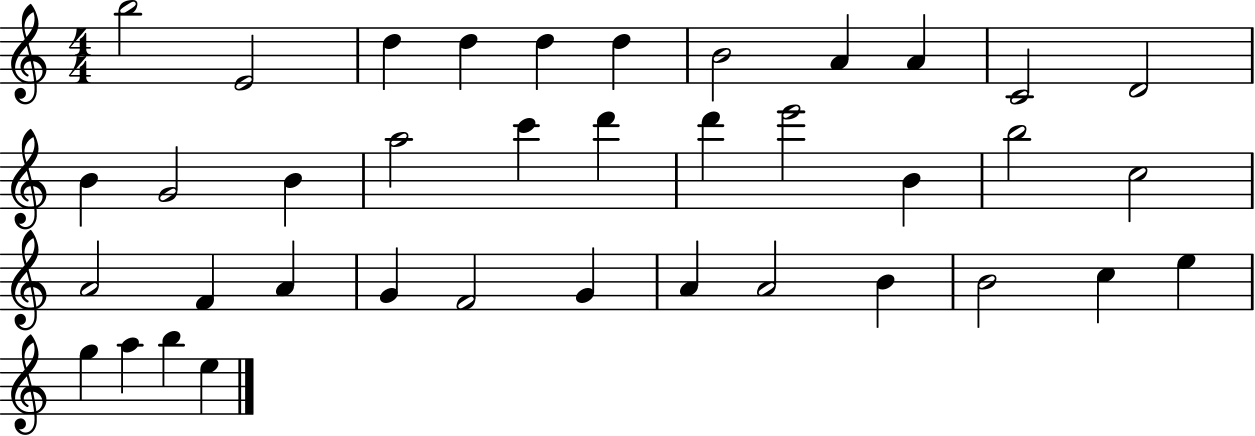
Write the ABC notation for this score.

X:1
T:
M:4/4
L:1/8
K:C
b4 E4 | d2 d2 d2 d2 | B4 A2 A2 | C4 D4 |
B2 G4 B2 | a4 c'2 d'2 | d'2 e'4 B2 | b4 c4 |
A4 F2 A2 | G2 F4 G2 | A2 A4 B2 | B4 c2 e2 |
g2 a2 b2 e2 |]